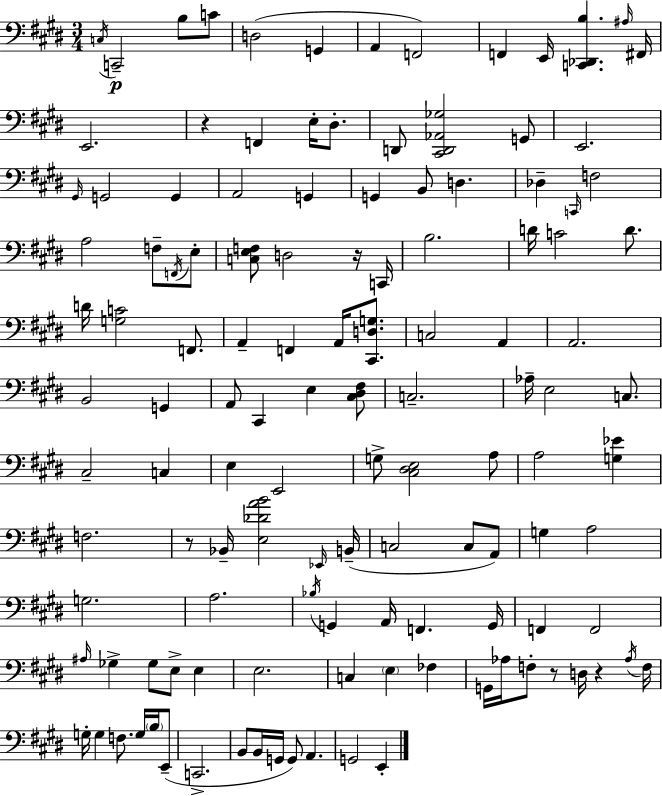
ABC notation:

X:1
T:
M:3/4
L:1/8
K:E clef=bass
{/=C,/2} !p!!tenuto!=C,,4 B, =C | (=D,4 =G,,2 | A,,2 =F,,4) | =F,,2 E,,/2 [=C,,_D,,B,]3 {^A,/2} ^F,,/2 |
E,,6 | z2 =F,,2 .E,/2 .D,3/2 | =D,, [C,,=D,,_A,,_G,]4 =G,, | E,,6 |
{G,,/2} =G,,4 =G,,2 | A,,4 =G,,2 | =G,,2 B,, =D,3 | !tenuto!_D,2 {=C,,/2} =F,4 |
A,4 !tenuto!=F, {/=F,,/2} .E, | [=C,E,=F,] =D,4 z/2 =C,,/2 | B,6 | =D/2 =C4 =D3/2 |
=D/2 [=G,=C]4 =F,,3/2 | !tenuto!A,,2 =F,,2 A,,/2 [C,,=D,=G,]3/2 | =C,4 A,,2 | A,,6 |
B,,4 =G,,2 | A,, C,,2 E,2 [C,D,F,] | !tenuto!=C,6 | !tenuto!_A,/2 E,4 =C,3/2 |
!tenuto!C,4 =C,2 | E,2 E,,4 | !accent!=G, [C,D,E,]4 A, | A,4 [=G,_E]2 |
=F,6 | z !tenuto!_B,,/2 [E,_DA=B]4 {_E,,/2} (!tenuto!=B,,/2 | =C,4 =C, A,,) | =G,2 A,4 |
=G,6 | A,6 | {/_B,/2} =G,,2 A,,/2 =F,,3 =G,,/2 | =F,,2 =F,,4 |
{^A,/2} !accent!_G,2 _G, !accent!E, E,2 | E,6 | =C,2 E,2 _F,2 | =G,,/2 _A,/2 .=F, z =D,/2 z2 {/_A,/2} =F,/2 |
.=G,/2 =G,2 =F,3/2 =G,/2 B,/2 (!tenuto!E,, | !accent!=C,,6 | B,, B,,/2 =G,,/2 =G,,) A,,3 | =G,,4 .E,,2 |]